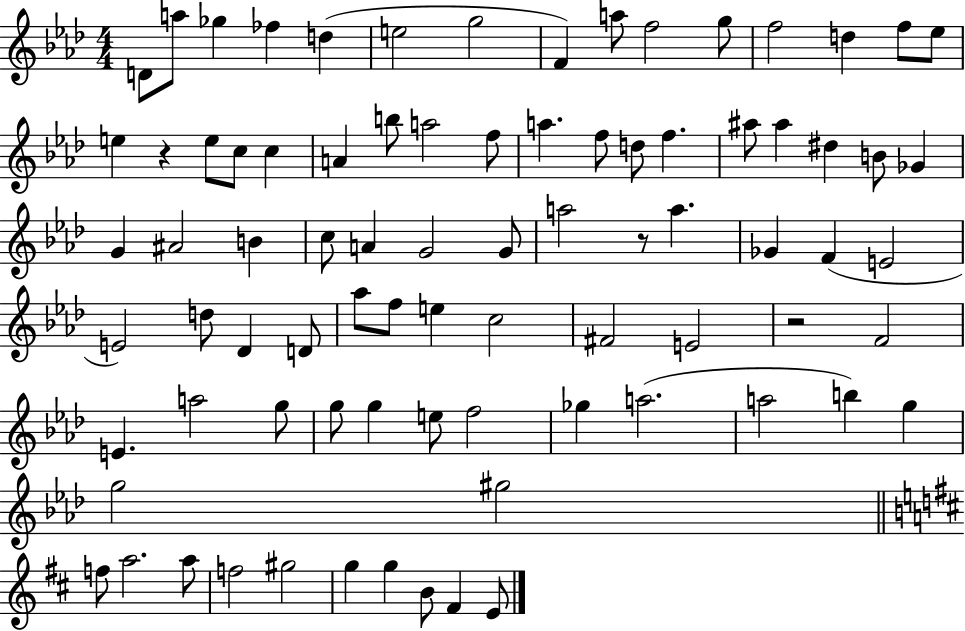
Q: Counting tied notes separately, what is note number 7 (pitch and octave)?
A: G5